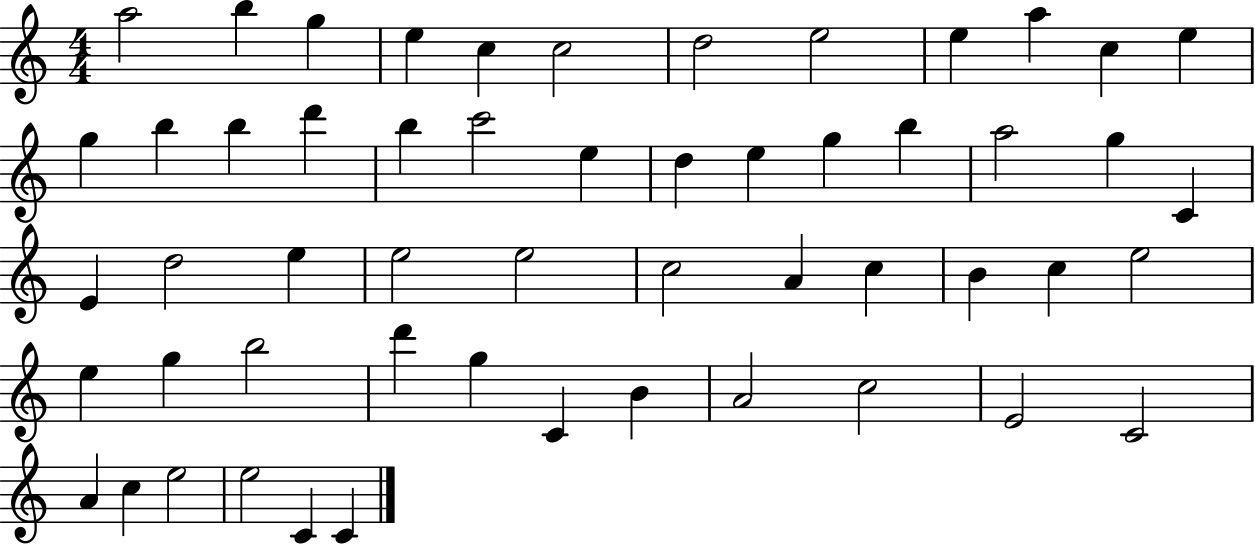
X:1
T:
M:4/4
L:1/8
K:C
a4 b2 g2 | e2 c2 c4 | d4 e4 | e2 a2 c2 e2 |
g2 b2 b2 d'2 | b2 c'4 e2 | d2 e2 g2 b2 | a4 g2 C2 |
E2 d4 e2 | e4 e4 | c4 A2 c2 | B2 c2 e4 |
e2 g2 b4 | d'2 g2 C2 B2 | A4 c4 | E4 C4 |
A2 c2 e4 | e4 C2 C2 |]